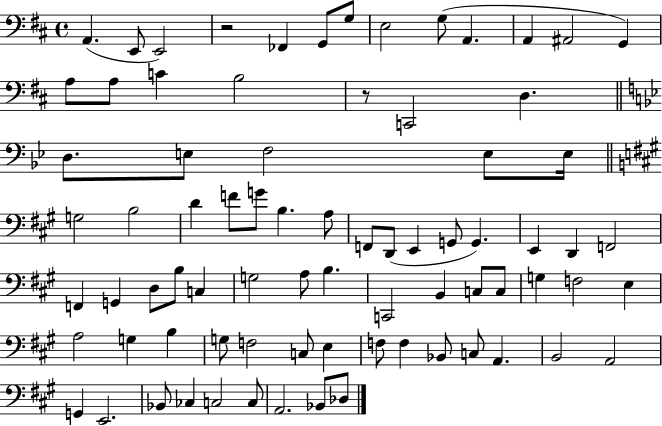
A2/q. E2/e E2/h R/h Fb2/q G2/e G3/e E3/h G3/e A2/q. A2/q A#2/h G2/q A3/e A3/e C4/q B3/h R/e C2/h D3/q. D3/e. E3/e F3/h E3/e E3/s G3/h B3/h D4/q F4/e G4/e B3/q. A3/e F2/e D2/e E2/q G2/e G2/q. E2/q D2/q F2/h F2/q G2/q D3/e B3/e C3/q G3/h A3/e B3/q. C2/h B2/q C3/e C3/e G3/q F3/h E3/q A3/h G3/q B3/q G3/e F3/h C3/e E3/q F3/e F3/q Bb2/e C3/e A2/q. B2/h A2/h G2/q E2/h. Bb2/e Cb3/q C3/h C3/e A2/h. Bb2/e Db3/e